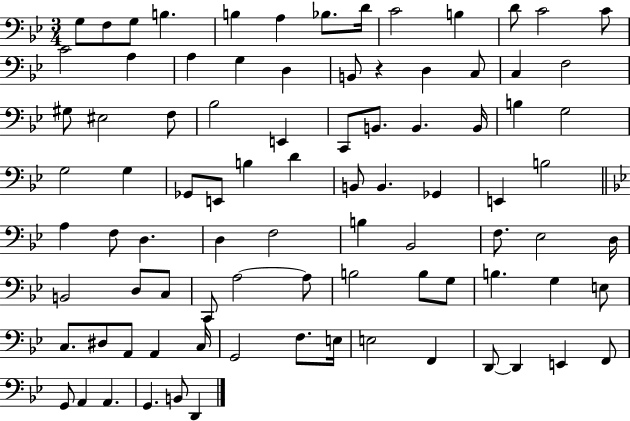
X:1
T:
M:3/4
L:1/8
K:Bb clef=bass
G, F, G, =B,3 | =B,2 A,2 _B,3/2 D/2 | C4 =B,2 | D C4 C |
C4 A,2 | A,2 G,2 D,2 | =B,, z2 D,2 C, | C,2 F,4 |
^G, ^E,4 F, | B,4 =E,,2 | C,, =B,,3/2 =B,,3 =B,,/2 | =B,2 G,4 |
G,4 G,2 | _G,, =E,, =B,2 D2 | =B,, =B,,3 _G,,2 | =E,,2 =B,4 ||
K:Bb clef=bass
A,2 F, D,3 | D,2 F,4 | =B,2 _B,,4 | F,3/2 E,4 D,/2 |
=B,,4 D, C, | C,, A,4- A, | =B,4 =B, G, | =B,3 G,2 =E, |
C,3/2 ^D, A,, A,,2 C,/2 | G,,4 F,3/2 =E,/2 | =E,4 F,,2 | D,,- D,,2 =E,,2 F,, |
G,, A,,2 A,,3 | G,,3 =B,, D,,2 |]